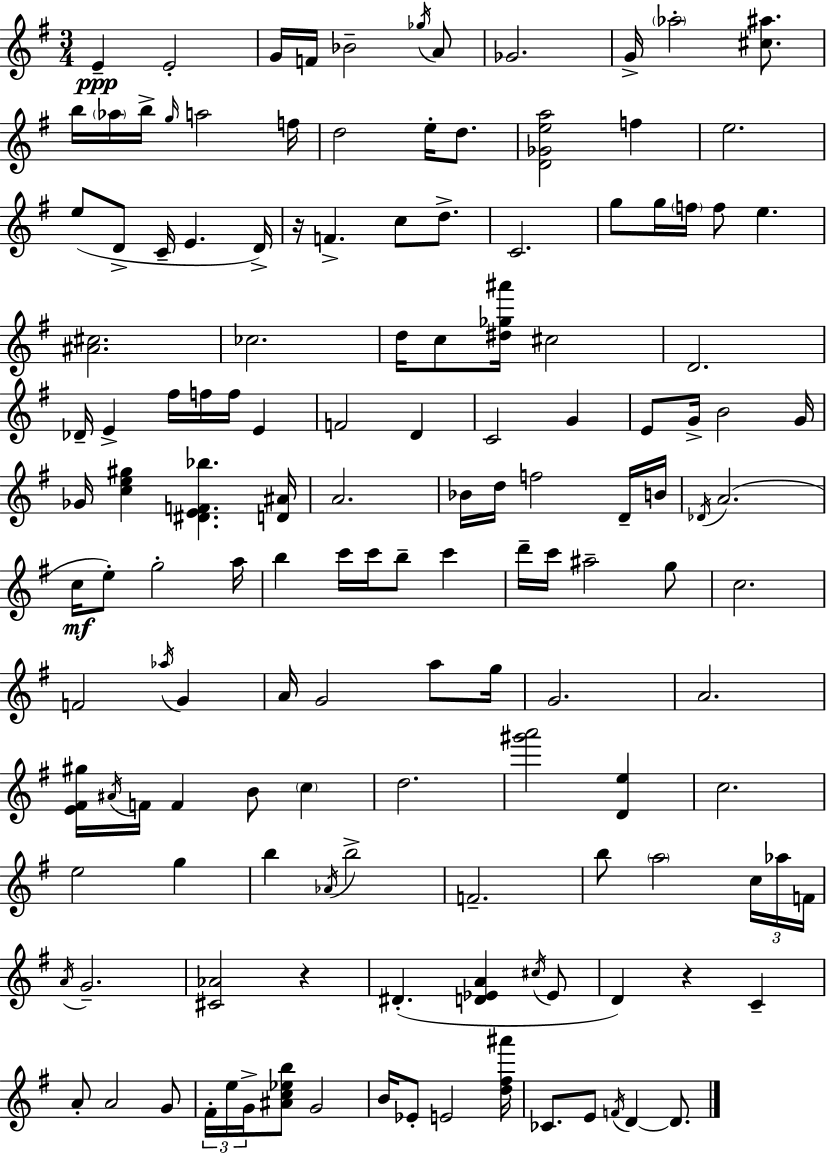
E4/q E4/h G4/s F4/s Bb4/h {Gb5/s} A4/e Gb4/h. G4/s Ab5/h [C#5,A#5]/e. B5/s Ab5/s B5/s {G5/s} A5/h F5/s D5/h E5/s D5/e. [D4,Gb4,E5,A5]/h F5/q E5/h. E5/e D4/e C4/s E4/q. D4/s R/s F4/q. C5/e D5/e. C4/h. G5/e G5/s F5/s F5/e E5/q. [A#4,C#5]/h. Cb5/h. D5/s C5/e [D#5,Gb5,A#6]/s C#5/h D4/h. Db4/s E4/q F#5/s F5/s F5/s E4/q F4/h D4/q C4/h G4/q E4/e G4/s B4/h G4/s Gb4/s [C5,E5,G#5]/q [D#4,E4,F4,Bb5]/q. [D4,A#4]/s A4/h. Bb4/s D5/s F5/h D4/s B4/s {Db4/s} A4/h. C5/s E5/e G5/h A5/s B5/q C6/s C6/s B5/e C6/q D6/s C6/s A#5/h G5/e C5/h. F4/h {Ab5/s} G4/q A4/s G4/h A5/e G5/s G4/h. A4/h. [E4,F#4,G#5]/s {A#4/s} F4/s F4/q B4/e C5/q D5/h. [G#6,A6]/h [D4,E5]/q C5/h. E5/h G5/q B5/q {Ab4/s} B5/h F4/h. B5/e A5/h 3(C5/s Ab5/s F4/s) {A4/s} G4/h. [C#4,Ab4]/h R/q D#4/q. [D4,Eb4,A4]/q {C#5/s} Eb4/e D4/q R/q C4/q A4/e A4/h G4/e 3(F#4/s E5/s G4/s) [A#4,C5,Eb5,B5]/e G4/h B4/s Eb4/e E4/h [D5,F#5,A#6]/s Cb4/e. E4/e {F4/s} D4/q D4/e.